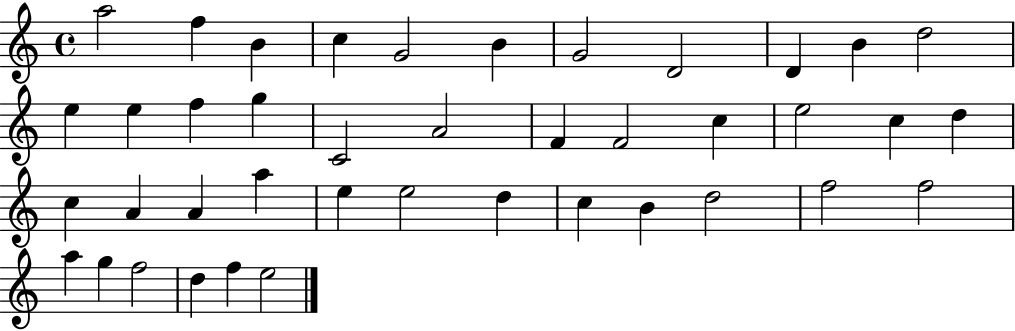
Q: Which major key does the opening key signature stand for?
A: C major